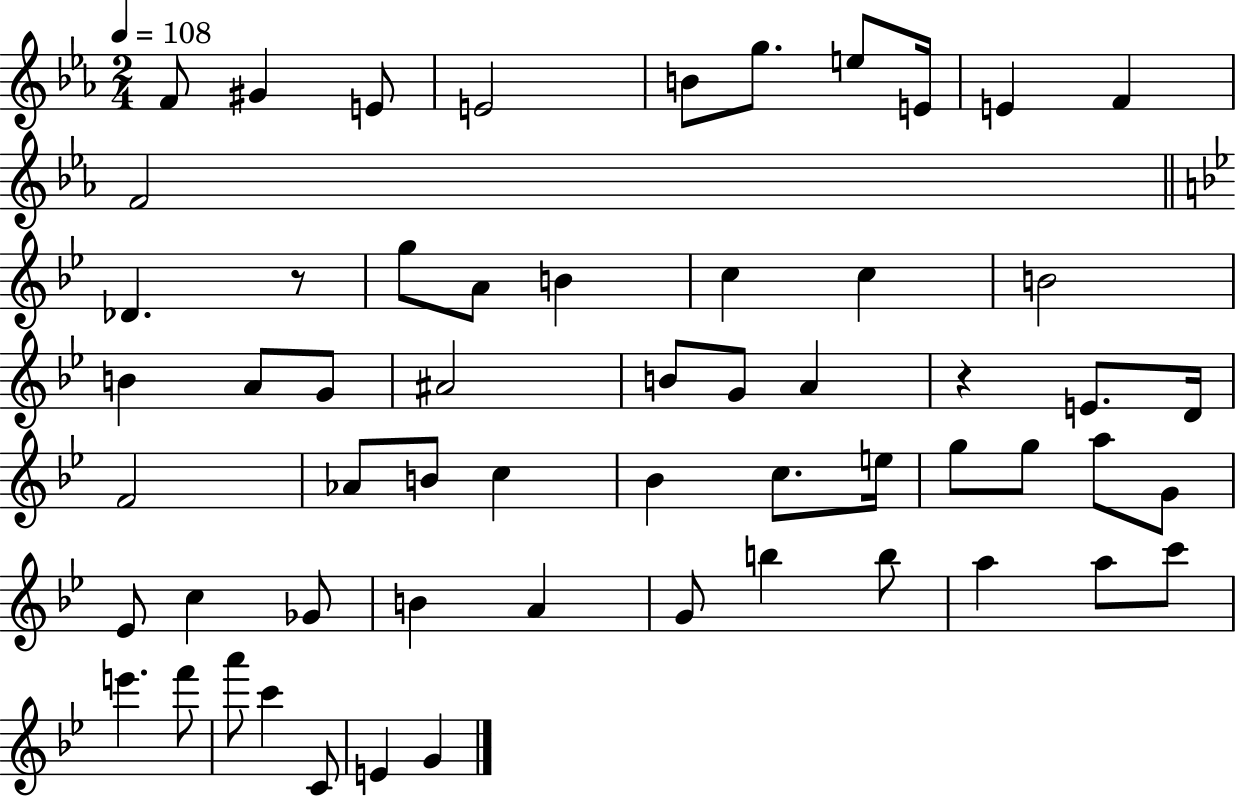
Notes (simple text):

F4/e G#4/q E4/e E4/h B4/e G5/e. E5/e E4/s E4/q F4/q F4/h Db4/q. R/e G5/e A4/e B4/q C5/q C5/q B4/h B4/q A4/e G4/e A#4/h B4/e G4/e A4/q R/q E4/e. D4/s F4/h Ab4/e B4/e C5/q Bb4/q C5/e. E5/s G5/e G5/e A5/e G4/e Eb4/e C5/q Gb4/e B4/q A4/q G4/e B5/q B5/e A5/q A5/e C6/e E6/q. F6/e A6/e C6/q C4/e E4/q G4/q